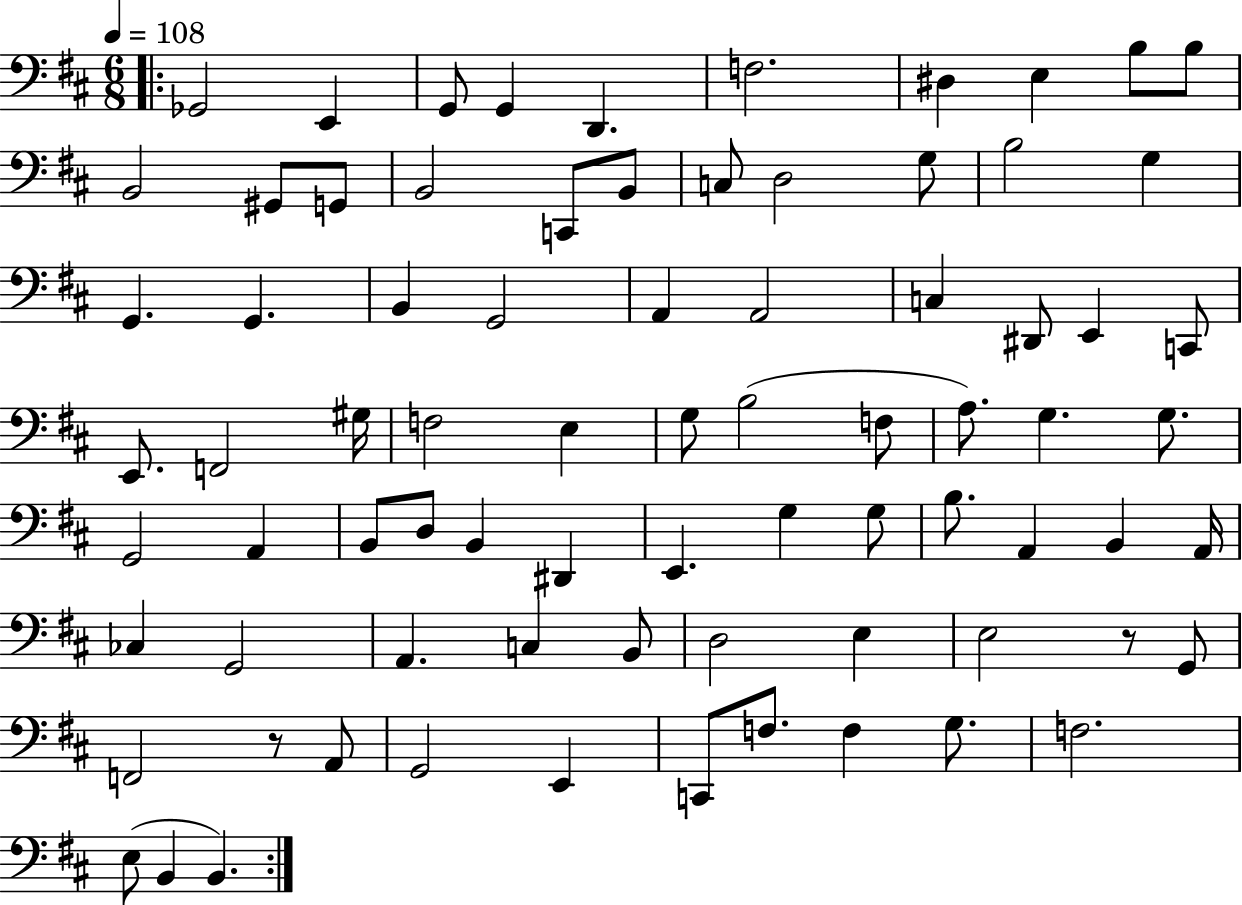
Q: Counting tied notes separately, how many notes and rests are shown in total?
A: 78